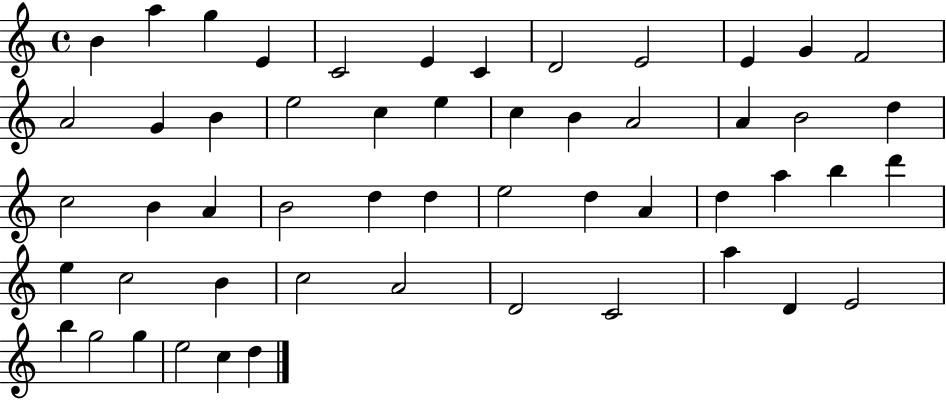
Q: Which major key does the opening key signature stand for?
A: C major